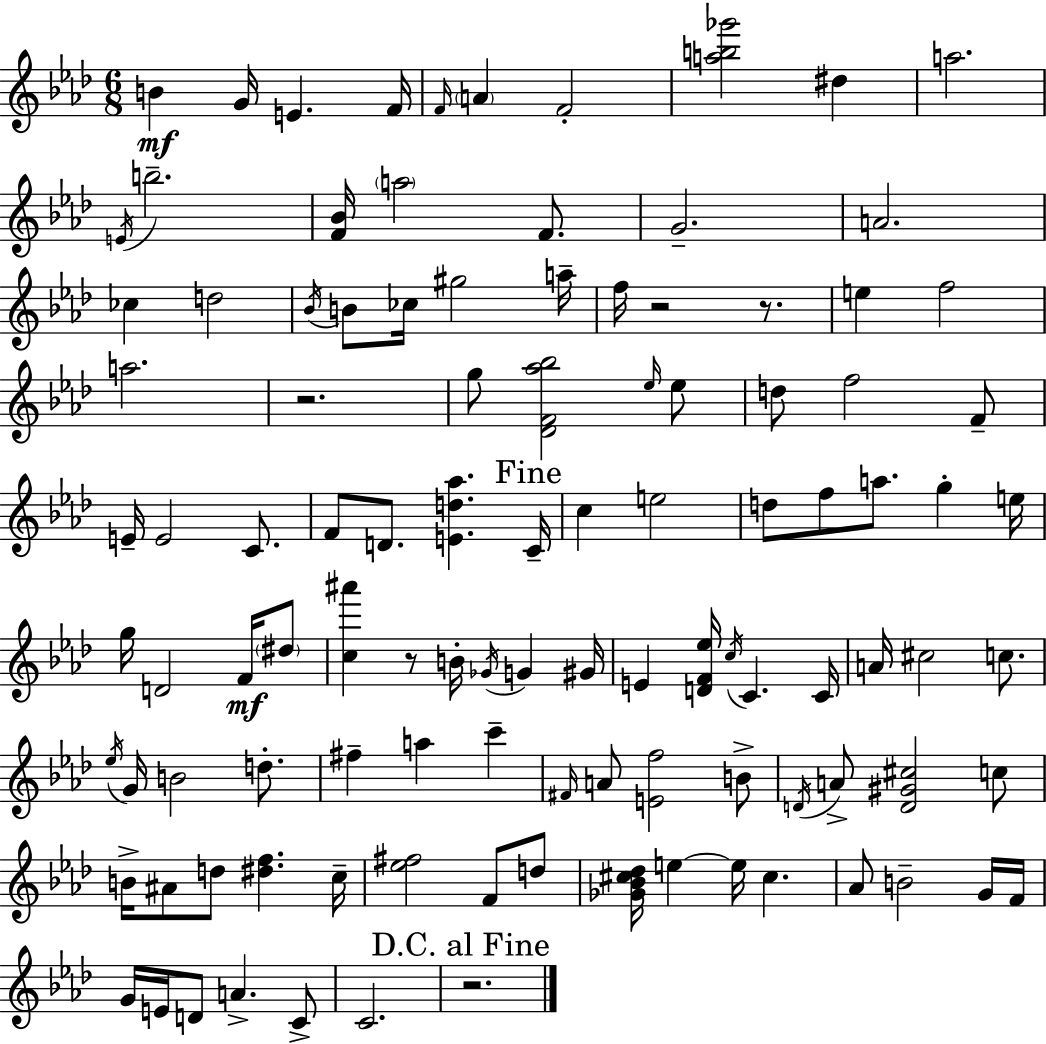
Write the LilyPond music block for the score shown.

{
  \clef treble
  \numericTimeSignature
  \time 6/8
  \key aes \major
  b'4\mf g'16 e'4. f'16 | \grace { f'16 } \parenthesize a'4 f'2-. | <a'' b'' ges'''>2 dis''4 | a''2. | \break \acciaccatura { e'16 } b''2.-- | <f' bes'>16 \parenthesize a''2 f'8. | g'2.-- | a'2. | \break ces''4 d''2 | \acciaccatura { bes'16 } b'8 ces''16 gis''2 a''16-- | f''16 r2 r8. | e''4 f''2 | \break a''2. | r2. | g''8 <des' f' aes'' bes''>2 \grace { ees''16 } ees''8 | d''8 f''2 f'8-- | \break e'16-- e'2 c'8. | f'8 d'8. <e' d'' aes''>4. c'16-- | \once \override Score.RehearsalMark.break-visibility = #begin-of-line-invisible \once \override Score.RehearsalMark.self-alignment-X = #RIGHT \mark "Fine" c''4 e''2 | d''8 f''8 a''8. g''4-. e''16 | \break g''16 d'2 f'16\mf \parenthesize dis''8 | <c'' ais'''>4 r8 b'16-. \acciaccatura { ges'16 } g'4 gis'16 | e'4 <d' f' ees''>16 \acciaccatura { c''16 } c'4. c'16 | a'16 cis''2 c''8. | \break \acciaccatura { ees''16 } g'16 b'2 d''8.-. | fis''4-- a''4 c'''4-- | \grace { fis'16 } a'8 <e' f''>2 b'8-> | \acciaccatura { d'16 } a'8-> <d' gis' cis''>2 c''8 | \break b'16-> ais'8 d''8 <dis'' f''>4. c''16-- | <ees'' fis''>2 f'8 d''8 | <ges' bes' cis'' des''>16 e''4~ e''16 cis''4. | aes'8 b'2-- g'16 f'16 | \break g'16 e'16 d'8 a'4.-> c'8-> | c'2. | r2. | \once \override Score.RehearsalMark.break-visibility = #begin-of-line-invisible \once \override Score.RehearsalMark.self-alignment-X = #RIGHT \mark "D.C. al Fine" \bar "|."
}